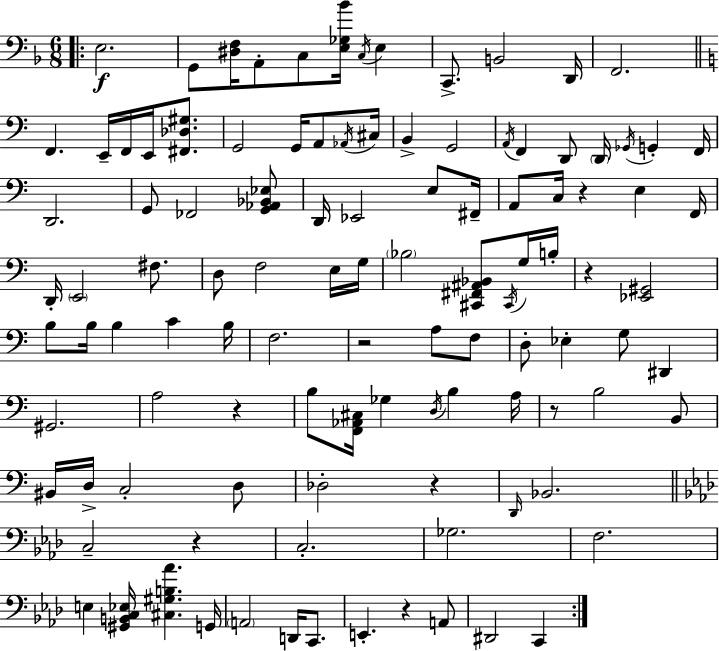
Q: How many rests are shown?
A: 8